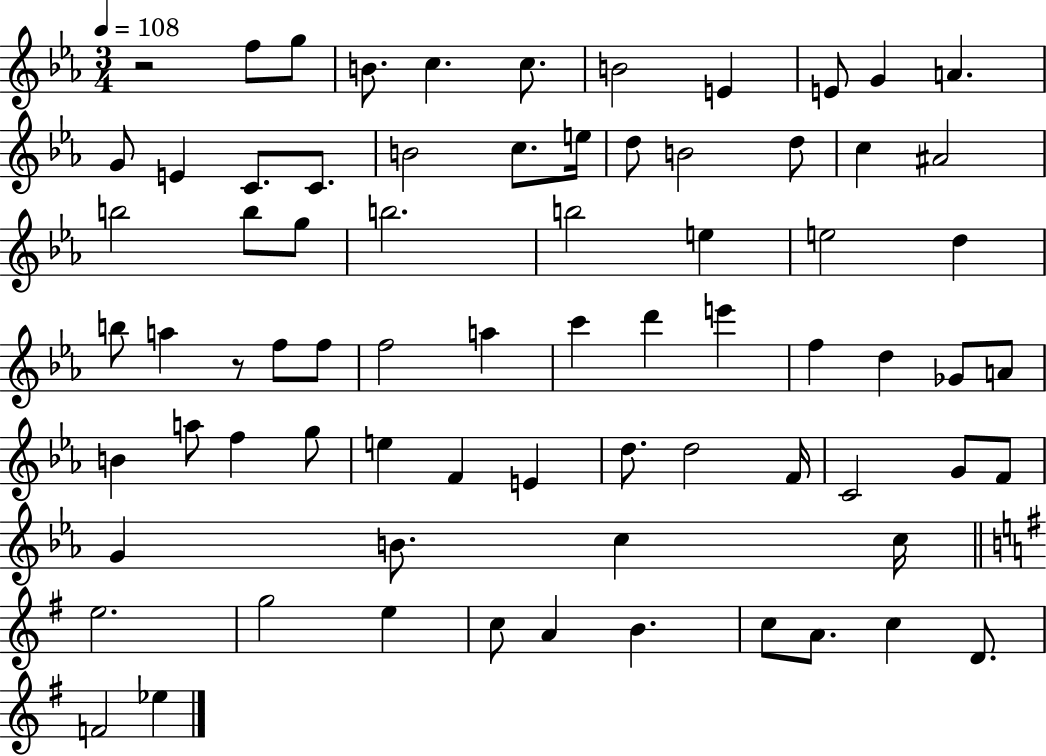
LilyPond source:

{
  \clef treble
  \numericTimeSignature
  \time 3/4
  \key ees \major
  \tempo 4 = 108
  r2 f''8 g''8 | b'8. c''4. c''8. | b'2 e'4 | e'8 g'4 a'4. | \break g'8 e'4 c'8. c'8. | b'2 c''8. e''16 | d''8 b'2 d''8 | c''4 ais'2 | \break b''2 b''8 g''8 | b''2. | b''2 e''4 | e''2 d''4 | \break b''8 a''4 r8 f''8 f''8 | f''2 a''4 | c'''4 d'''4 e'''4 | f''4 d''4 ges'8 a'8 | \break b'4 a''8 f''4 g''8 | e''4 f'4 e'4 | d''8. d''2 f'16 | c'2 g'8 f'8 | \break g'4 b'8. c''4 c''16 | \bar "||" \break \key g \major e''2. | g''2 e''4 | c''8 a'4 b'4. | c''8 a'8. c''4 d'8. | \break f'2 ees''4 | \bar "|."
}